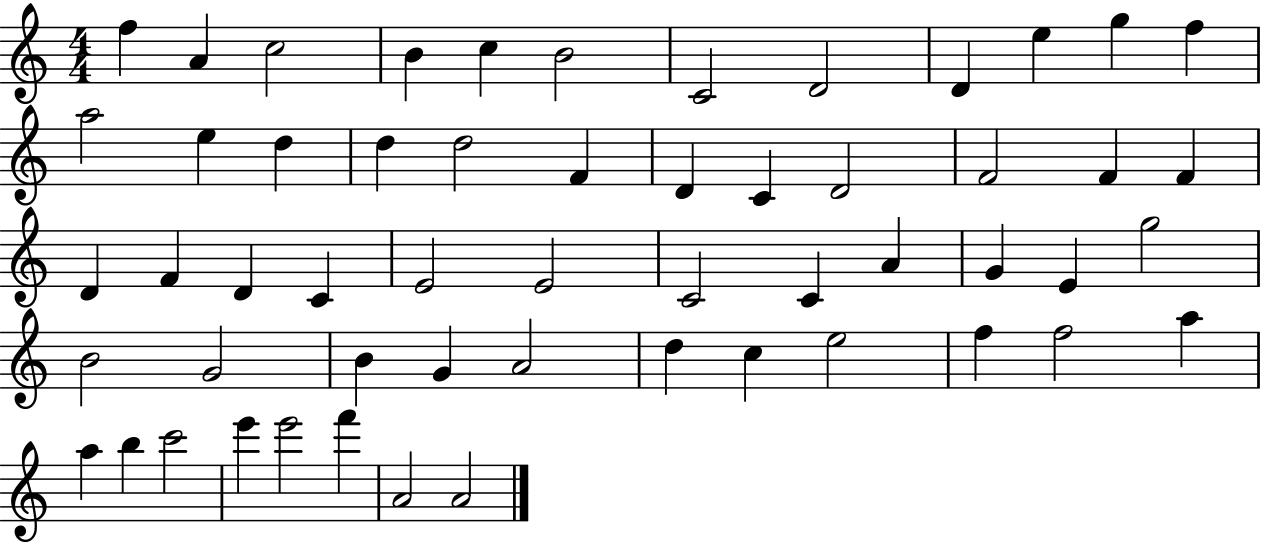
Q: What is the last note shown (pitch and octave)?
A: A4